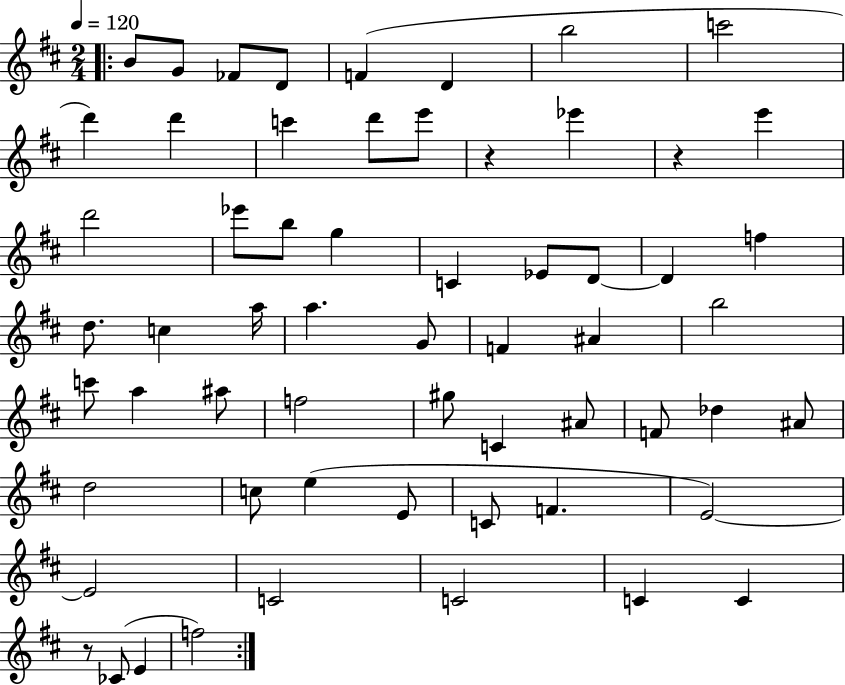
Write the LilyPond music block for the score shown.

{
  \clef treble
  \numericTimeSignature
  \time 2/4
  \key d \major
  \tempo 4 = 120
  \repeat volta 2 { \bar ".|:" b'8 g'8 fes'8 d'8 | f'4( d'4 | b''2 | c'''2 | \break d'''4) d'''4 | c'''4 d'''8 e'''8 | r4 ees'''4 | r4 e'''4 | \break d'''2 | ees'''8 b''8 g''4 | c'4 ees'8 d'8~ | d'4 f''4 | \break d''8. c''4 a''16 | a''4. g'8 | f'4 ais'4 | b''2 | \break c'''8 a''4 ais''8 | f''2 | gis''8 c'4 ais'8 | f'8 des''4 ais'8 | \break d''2 | c''8 e''4( e'8 | c'8 f'4. | e'2~) | \break e'2 | c'2 | c'2 | c'4 c'4 | \break r8 ces'8( e'4 | f''2) | }
}